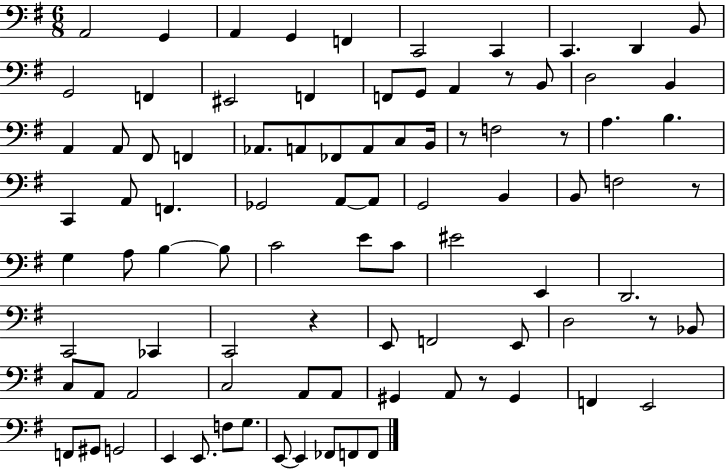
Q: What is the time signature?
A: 6/8